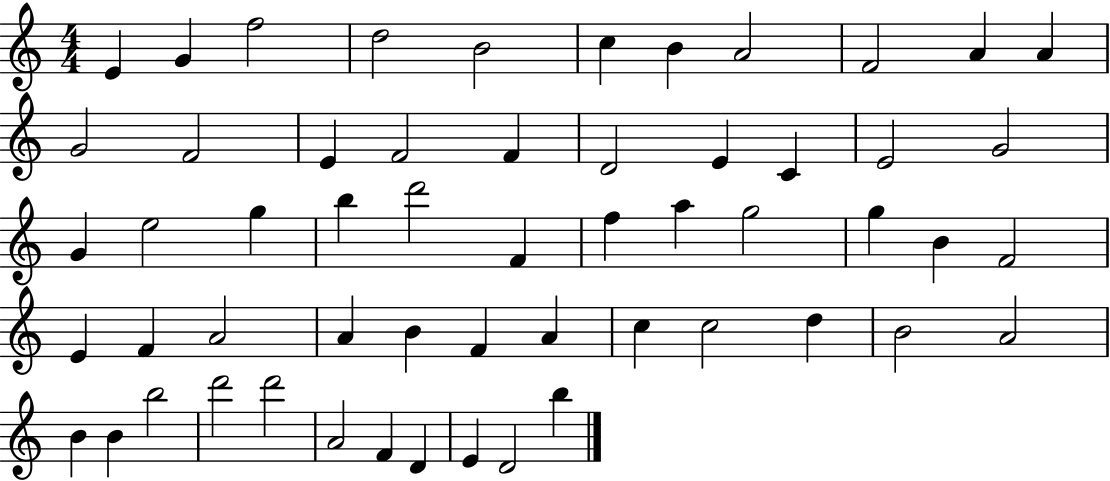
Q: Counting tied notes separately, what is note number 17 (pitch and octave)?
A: D4